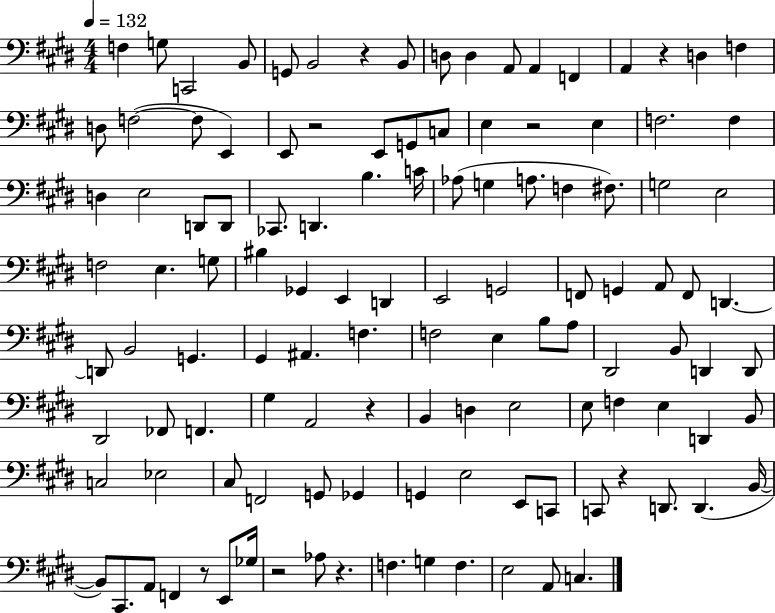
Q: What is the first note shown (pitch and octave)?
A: F3